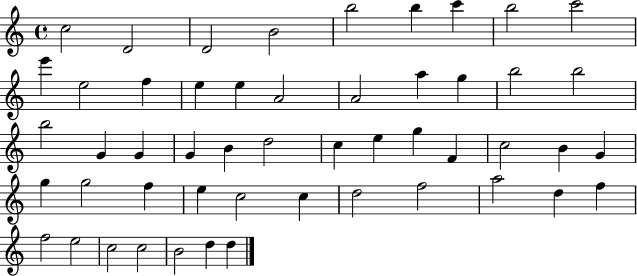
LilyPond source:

{
  \clef treble
  \time 4/4
  \defaultTimeSignature
  \key c \major
  c''2 d'2 | d'2 b'2 | b''2 b''4 c'''4 | b''2 c'''2 | \break e'''4 e''2 f''4 | e''4 e''4 a'2 | a'2 a''4 g''4 | b''2 b''2 | \break b''2 g'4 g'4 | g'4 b'4 d''2 | c''4 e''4 g''4 f'4 | c''2 b'4 g'4 | \break g''4 g''2 f''4 | e''4 c''2 c''4 | d''2 f''2 | a''2 d''4 f''4 | \break f''2 e''2 | c''2 c''2 | b'2 d''4 d''4 | \bar "|."
}